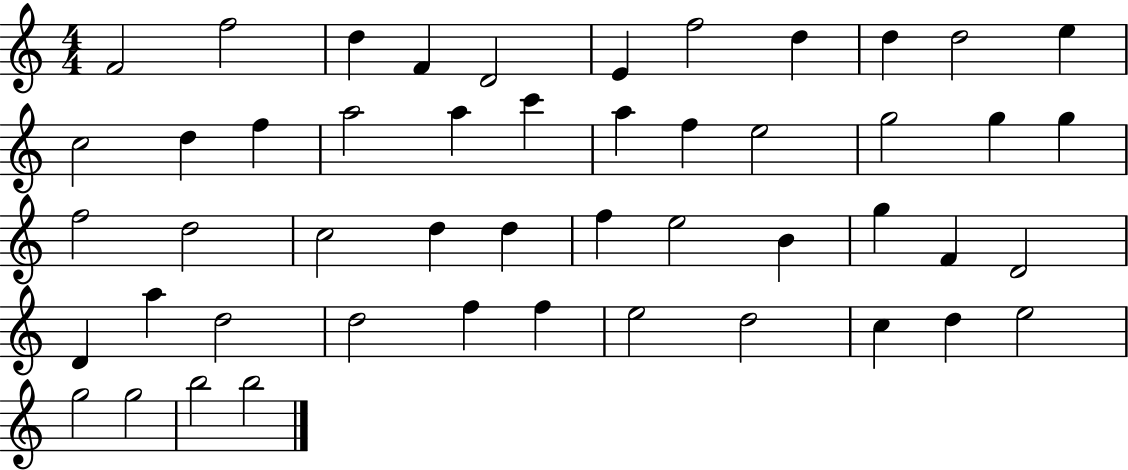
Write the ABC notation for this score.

X:1
T:
M:4/4
L:1/8
K:C
F4 f4 | d2 F2 D4 | E2 f4 d2 | d2 d4 e2 |
c4 d2 f2 | a4 a2 c'2 | a2 f2 e4 | g4 g2 g2 |
f4 d4 | c4 d2 d2 | f2 e4 B2 | g2 F2 D4 |
D2 a2 d4 | d4 f2 f2 | e4 d4 | c2 d2 e4 |
g4 g4 | b4 b4 |]